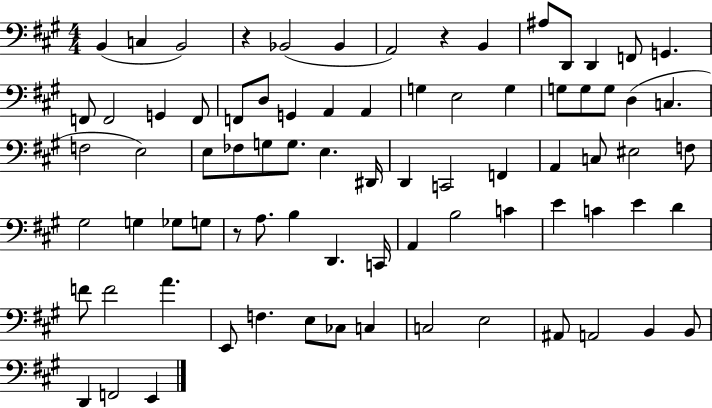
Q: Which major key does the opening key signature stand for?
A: A major